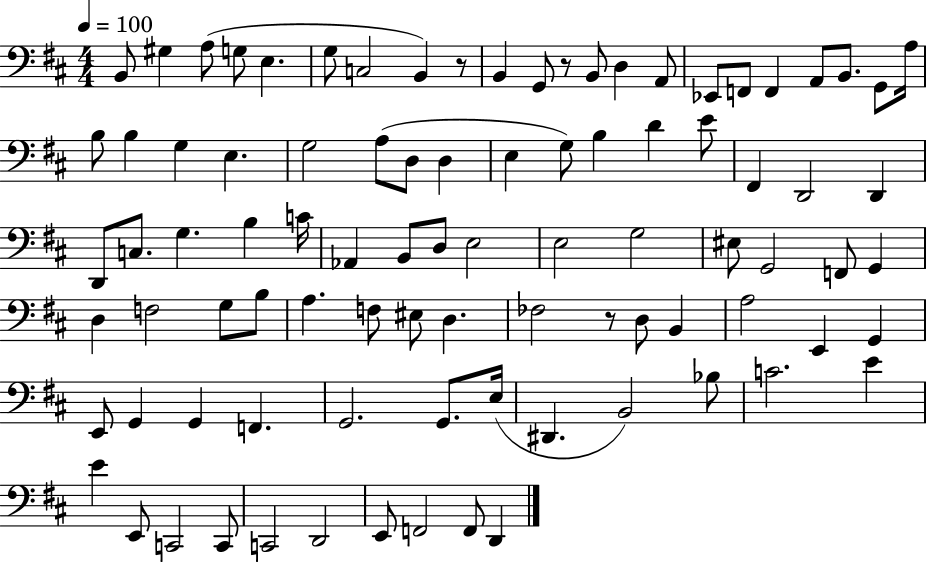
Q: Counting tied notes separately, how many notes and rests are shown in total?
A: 90